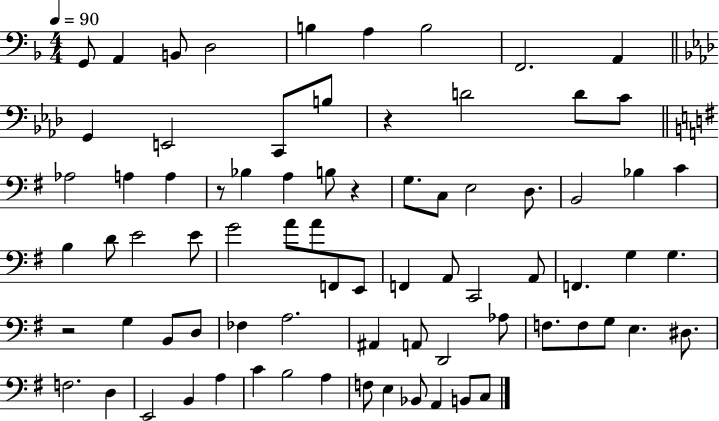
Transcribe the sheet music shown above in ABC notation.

X:1
T:
M:4/4
L:1/8
Q:1/4=90
K:F clef=bass
G,, A,,2 =B,, D,4 | =B,2 A,2 =B,4 | F,,6 A,,2 ||
K:Fm clef=bass
G,,2 =E,,4 C,, =B, | z2 =D4 =D C ||
K:Em clef=bass
_A,4 =A,2 =A,2 | z _B,2 A,2 =B, z2 | G,3/2 C, E,4 D,3/2 | B,,4 _B,2 C2 |
B,2 D E4 E | G4 A A =F,, E,, | =F,,2 A,, C,,4 A,, | =F,,3 G,2 G,3 |
z4 G,2 B,, D, | _F,2 A,6 | ^A,,2 =A,, D,,4 _A, | =F,3/2 =F, G, E,3 ^D,3/2 |
=F,6 D,2 | E,,4 B,,2 A,2 | C2 B,4 A,2 | =F, E,2 _B,, A,,2 =B,, C, |]